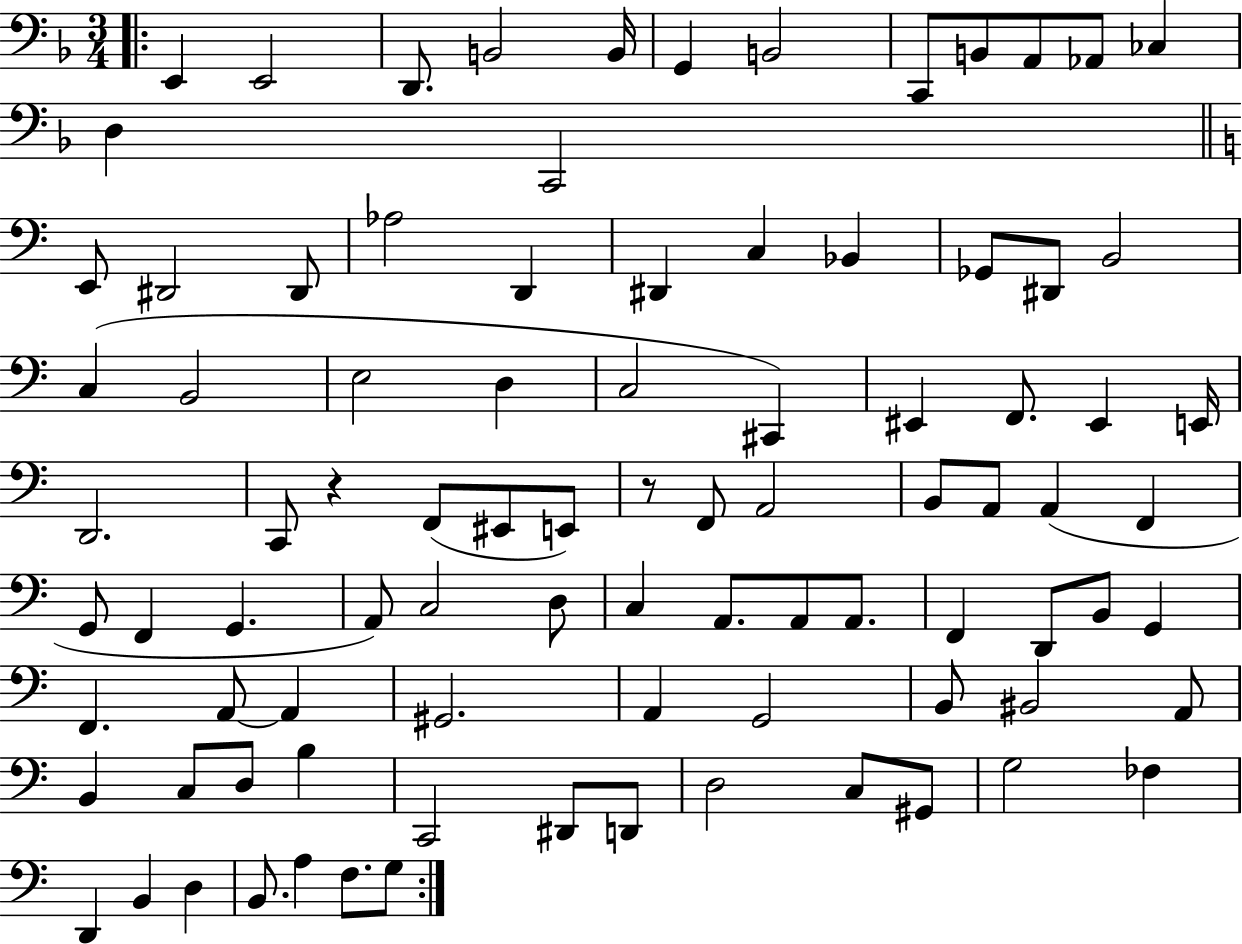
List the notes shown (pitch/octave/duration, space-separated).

E2/q E2/h D2/e. B2/h B2/s G2/q B2/h C2/e B2/e A2/e Ab2/e Cb3/q D3/q C2/h E2/e D#2/h D#2/e Ab3/h D2/q D#2/q C3/q Bb2/q Gb2/e D#2/e B2/h C3/q B2/h E3/h D3/q C3/h C#2/q E#2/q F2/e. E#2/q E2/s D2/h. C2/e R/q F2/e E#2/e E2/e R/e F2/e A2/h B2/e A2/e A2/q F2/q G2/e F2/q G2/q. A2/e C3/h D3/e C3/q A2/e. A2/e A2/e. F2/q D2/e B2/e G2/q F2/q. A2/e A2/q G#2/h. A2/q G2/h B2/e B#2/h A2/e B2/q C3/e D3/e B3/q C2/h D#2/e D2/e D3/h C3/e G#2/e G3/h Fb3/q D2/q B2/q D3/q B2/e. A3/q F3/e. G3/e